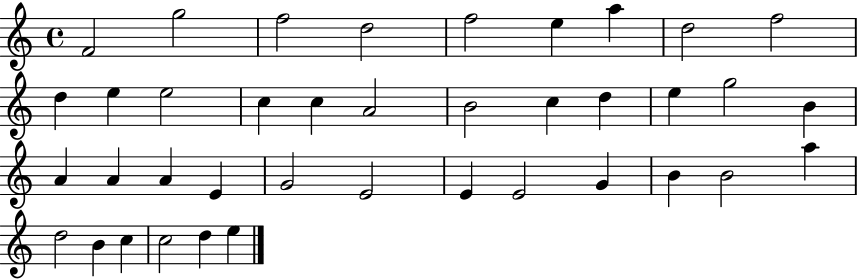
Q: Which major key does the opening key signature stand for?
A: C major